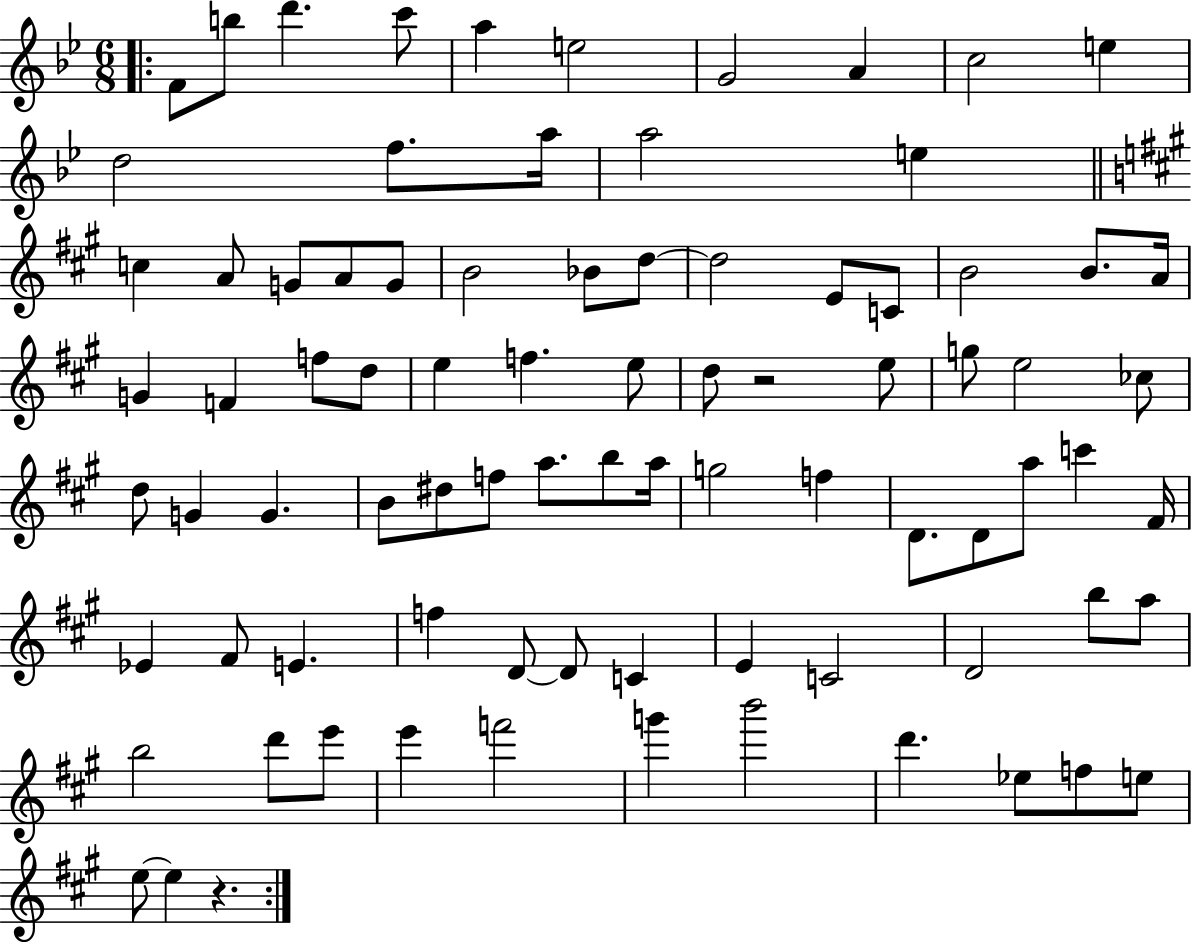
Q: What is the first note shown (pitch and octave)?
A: F4